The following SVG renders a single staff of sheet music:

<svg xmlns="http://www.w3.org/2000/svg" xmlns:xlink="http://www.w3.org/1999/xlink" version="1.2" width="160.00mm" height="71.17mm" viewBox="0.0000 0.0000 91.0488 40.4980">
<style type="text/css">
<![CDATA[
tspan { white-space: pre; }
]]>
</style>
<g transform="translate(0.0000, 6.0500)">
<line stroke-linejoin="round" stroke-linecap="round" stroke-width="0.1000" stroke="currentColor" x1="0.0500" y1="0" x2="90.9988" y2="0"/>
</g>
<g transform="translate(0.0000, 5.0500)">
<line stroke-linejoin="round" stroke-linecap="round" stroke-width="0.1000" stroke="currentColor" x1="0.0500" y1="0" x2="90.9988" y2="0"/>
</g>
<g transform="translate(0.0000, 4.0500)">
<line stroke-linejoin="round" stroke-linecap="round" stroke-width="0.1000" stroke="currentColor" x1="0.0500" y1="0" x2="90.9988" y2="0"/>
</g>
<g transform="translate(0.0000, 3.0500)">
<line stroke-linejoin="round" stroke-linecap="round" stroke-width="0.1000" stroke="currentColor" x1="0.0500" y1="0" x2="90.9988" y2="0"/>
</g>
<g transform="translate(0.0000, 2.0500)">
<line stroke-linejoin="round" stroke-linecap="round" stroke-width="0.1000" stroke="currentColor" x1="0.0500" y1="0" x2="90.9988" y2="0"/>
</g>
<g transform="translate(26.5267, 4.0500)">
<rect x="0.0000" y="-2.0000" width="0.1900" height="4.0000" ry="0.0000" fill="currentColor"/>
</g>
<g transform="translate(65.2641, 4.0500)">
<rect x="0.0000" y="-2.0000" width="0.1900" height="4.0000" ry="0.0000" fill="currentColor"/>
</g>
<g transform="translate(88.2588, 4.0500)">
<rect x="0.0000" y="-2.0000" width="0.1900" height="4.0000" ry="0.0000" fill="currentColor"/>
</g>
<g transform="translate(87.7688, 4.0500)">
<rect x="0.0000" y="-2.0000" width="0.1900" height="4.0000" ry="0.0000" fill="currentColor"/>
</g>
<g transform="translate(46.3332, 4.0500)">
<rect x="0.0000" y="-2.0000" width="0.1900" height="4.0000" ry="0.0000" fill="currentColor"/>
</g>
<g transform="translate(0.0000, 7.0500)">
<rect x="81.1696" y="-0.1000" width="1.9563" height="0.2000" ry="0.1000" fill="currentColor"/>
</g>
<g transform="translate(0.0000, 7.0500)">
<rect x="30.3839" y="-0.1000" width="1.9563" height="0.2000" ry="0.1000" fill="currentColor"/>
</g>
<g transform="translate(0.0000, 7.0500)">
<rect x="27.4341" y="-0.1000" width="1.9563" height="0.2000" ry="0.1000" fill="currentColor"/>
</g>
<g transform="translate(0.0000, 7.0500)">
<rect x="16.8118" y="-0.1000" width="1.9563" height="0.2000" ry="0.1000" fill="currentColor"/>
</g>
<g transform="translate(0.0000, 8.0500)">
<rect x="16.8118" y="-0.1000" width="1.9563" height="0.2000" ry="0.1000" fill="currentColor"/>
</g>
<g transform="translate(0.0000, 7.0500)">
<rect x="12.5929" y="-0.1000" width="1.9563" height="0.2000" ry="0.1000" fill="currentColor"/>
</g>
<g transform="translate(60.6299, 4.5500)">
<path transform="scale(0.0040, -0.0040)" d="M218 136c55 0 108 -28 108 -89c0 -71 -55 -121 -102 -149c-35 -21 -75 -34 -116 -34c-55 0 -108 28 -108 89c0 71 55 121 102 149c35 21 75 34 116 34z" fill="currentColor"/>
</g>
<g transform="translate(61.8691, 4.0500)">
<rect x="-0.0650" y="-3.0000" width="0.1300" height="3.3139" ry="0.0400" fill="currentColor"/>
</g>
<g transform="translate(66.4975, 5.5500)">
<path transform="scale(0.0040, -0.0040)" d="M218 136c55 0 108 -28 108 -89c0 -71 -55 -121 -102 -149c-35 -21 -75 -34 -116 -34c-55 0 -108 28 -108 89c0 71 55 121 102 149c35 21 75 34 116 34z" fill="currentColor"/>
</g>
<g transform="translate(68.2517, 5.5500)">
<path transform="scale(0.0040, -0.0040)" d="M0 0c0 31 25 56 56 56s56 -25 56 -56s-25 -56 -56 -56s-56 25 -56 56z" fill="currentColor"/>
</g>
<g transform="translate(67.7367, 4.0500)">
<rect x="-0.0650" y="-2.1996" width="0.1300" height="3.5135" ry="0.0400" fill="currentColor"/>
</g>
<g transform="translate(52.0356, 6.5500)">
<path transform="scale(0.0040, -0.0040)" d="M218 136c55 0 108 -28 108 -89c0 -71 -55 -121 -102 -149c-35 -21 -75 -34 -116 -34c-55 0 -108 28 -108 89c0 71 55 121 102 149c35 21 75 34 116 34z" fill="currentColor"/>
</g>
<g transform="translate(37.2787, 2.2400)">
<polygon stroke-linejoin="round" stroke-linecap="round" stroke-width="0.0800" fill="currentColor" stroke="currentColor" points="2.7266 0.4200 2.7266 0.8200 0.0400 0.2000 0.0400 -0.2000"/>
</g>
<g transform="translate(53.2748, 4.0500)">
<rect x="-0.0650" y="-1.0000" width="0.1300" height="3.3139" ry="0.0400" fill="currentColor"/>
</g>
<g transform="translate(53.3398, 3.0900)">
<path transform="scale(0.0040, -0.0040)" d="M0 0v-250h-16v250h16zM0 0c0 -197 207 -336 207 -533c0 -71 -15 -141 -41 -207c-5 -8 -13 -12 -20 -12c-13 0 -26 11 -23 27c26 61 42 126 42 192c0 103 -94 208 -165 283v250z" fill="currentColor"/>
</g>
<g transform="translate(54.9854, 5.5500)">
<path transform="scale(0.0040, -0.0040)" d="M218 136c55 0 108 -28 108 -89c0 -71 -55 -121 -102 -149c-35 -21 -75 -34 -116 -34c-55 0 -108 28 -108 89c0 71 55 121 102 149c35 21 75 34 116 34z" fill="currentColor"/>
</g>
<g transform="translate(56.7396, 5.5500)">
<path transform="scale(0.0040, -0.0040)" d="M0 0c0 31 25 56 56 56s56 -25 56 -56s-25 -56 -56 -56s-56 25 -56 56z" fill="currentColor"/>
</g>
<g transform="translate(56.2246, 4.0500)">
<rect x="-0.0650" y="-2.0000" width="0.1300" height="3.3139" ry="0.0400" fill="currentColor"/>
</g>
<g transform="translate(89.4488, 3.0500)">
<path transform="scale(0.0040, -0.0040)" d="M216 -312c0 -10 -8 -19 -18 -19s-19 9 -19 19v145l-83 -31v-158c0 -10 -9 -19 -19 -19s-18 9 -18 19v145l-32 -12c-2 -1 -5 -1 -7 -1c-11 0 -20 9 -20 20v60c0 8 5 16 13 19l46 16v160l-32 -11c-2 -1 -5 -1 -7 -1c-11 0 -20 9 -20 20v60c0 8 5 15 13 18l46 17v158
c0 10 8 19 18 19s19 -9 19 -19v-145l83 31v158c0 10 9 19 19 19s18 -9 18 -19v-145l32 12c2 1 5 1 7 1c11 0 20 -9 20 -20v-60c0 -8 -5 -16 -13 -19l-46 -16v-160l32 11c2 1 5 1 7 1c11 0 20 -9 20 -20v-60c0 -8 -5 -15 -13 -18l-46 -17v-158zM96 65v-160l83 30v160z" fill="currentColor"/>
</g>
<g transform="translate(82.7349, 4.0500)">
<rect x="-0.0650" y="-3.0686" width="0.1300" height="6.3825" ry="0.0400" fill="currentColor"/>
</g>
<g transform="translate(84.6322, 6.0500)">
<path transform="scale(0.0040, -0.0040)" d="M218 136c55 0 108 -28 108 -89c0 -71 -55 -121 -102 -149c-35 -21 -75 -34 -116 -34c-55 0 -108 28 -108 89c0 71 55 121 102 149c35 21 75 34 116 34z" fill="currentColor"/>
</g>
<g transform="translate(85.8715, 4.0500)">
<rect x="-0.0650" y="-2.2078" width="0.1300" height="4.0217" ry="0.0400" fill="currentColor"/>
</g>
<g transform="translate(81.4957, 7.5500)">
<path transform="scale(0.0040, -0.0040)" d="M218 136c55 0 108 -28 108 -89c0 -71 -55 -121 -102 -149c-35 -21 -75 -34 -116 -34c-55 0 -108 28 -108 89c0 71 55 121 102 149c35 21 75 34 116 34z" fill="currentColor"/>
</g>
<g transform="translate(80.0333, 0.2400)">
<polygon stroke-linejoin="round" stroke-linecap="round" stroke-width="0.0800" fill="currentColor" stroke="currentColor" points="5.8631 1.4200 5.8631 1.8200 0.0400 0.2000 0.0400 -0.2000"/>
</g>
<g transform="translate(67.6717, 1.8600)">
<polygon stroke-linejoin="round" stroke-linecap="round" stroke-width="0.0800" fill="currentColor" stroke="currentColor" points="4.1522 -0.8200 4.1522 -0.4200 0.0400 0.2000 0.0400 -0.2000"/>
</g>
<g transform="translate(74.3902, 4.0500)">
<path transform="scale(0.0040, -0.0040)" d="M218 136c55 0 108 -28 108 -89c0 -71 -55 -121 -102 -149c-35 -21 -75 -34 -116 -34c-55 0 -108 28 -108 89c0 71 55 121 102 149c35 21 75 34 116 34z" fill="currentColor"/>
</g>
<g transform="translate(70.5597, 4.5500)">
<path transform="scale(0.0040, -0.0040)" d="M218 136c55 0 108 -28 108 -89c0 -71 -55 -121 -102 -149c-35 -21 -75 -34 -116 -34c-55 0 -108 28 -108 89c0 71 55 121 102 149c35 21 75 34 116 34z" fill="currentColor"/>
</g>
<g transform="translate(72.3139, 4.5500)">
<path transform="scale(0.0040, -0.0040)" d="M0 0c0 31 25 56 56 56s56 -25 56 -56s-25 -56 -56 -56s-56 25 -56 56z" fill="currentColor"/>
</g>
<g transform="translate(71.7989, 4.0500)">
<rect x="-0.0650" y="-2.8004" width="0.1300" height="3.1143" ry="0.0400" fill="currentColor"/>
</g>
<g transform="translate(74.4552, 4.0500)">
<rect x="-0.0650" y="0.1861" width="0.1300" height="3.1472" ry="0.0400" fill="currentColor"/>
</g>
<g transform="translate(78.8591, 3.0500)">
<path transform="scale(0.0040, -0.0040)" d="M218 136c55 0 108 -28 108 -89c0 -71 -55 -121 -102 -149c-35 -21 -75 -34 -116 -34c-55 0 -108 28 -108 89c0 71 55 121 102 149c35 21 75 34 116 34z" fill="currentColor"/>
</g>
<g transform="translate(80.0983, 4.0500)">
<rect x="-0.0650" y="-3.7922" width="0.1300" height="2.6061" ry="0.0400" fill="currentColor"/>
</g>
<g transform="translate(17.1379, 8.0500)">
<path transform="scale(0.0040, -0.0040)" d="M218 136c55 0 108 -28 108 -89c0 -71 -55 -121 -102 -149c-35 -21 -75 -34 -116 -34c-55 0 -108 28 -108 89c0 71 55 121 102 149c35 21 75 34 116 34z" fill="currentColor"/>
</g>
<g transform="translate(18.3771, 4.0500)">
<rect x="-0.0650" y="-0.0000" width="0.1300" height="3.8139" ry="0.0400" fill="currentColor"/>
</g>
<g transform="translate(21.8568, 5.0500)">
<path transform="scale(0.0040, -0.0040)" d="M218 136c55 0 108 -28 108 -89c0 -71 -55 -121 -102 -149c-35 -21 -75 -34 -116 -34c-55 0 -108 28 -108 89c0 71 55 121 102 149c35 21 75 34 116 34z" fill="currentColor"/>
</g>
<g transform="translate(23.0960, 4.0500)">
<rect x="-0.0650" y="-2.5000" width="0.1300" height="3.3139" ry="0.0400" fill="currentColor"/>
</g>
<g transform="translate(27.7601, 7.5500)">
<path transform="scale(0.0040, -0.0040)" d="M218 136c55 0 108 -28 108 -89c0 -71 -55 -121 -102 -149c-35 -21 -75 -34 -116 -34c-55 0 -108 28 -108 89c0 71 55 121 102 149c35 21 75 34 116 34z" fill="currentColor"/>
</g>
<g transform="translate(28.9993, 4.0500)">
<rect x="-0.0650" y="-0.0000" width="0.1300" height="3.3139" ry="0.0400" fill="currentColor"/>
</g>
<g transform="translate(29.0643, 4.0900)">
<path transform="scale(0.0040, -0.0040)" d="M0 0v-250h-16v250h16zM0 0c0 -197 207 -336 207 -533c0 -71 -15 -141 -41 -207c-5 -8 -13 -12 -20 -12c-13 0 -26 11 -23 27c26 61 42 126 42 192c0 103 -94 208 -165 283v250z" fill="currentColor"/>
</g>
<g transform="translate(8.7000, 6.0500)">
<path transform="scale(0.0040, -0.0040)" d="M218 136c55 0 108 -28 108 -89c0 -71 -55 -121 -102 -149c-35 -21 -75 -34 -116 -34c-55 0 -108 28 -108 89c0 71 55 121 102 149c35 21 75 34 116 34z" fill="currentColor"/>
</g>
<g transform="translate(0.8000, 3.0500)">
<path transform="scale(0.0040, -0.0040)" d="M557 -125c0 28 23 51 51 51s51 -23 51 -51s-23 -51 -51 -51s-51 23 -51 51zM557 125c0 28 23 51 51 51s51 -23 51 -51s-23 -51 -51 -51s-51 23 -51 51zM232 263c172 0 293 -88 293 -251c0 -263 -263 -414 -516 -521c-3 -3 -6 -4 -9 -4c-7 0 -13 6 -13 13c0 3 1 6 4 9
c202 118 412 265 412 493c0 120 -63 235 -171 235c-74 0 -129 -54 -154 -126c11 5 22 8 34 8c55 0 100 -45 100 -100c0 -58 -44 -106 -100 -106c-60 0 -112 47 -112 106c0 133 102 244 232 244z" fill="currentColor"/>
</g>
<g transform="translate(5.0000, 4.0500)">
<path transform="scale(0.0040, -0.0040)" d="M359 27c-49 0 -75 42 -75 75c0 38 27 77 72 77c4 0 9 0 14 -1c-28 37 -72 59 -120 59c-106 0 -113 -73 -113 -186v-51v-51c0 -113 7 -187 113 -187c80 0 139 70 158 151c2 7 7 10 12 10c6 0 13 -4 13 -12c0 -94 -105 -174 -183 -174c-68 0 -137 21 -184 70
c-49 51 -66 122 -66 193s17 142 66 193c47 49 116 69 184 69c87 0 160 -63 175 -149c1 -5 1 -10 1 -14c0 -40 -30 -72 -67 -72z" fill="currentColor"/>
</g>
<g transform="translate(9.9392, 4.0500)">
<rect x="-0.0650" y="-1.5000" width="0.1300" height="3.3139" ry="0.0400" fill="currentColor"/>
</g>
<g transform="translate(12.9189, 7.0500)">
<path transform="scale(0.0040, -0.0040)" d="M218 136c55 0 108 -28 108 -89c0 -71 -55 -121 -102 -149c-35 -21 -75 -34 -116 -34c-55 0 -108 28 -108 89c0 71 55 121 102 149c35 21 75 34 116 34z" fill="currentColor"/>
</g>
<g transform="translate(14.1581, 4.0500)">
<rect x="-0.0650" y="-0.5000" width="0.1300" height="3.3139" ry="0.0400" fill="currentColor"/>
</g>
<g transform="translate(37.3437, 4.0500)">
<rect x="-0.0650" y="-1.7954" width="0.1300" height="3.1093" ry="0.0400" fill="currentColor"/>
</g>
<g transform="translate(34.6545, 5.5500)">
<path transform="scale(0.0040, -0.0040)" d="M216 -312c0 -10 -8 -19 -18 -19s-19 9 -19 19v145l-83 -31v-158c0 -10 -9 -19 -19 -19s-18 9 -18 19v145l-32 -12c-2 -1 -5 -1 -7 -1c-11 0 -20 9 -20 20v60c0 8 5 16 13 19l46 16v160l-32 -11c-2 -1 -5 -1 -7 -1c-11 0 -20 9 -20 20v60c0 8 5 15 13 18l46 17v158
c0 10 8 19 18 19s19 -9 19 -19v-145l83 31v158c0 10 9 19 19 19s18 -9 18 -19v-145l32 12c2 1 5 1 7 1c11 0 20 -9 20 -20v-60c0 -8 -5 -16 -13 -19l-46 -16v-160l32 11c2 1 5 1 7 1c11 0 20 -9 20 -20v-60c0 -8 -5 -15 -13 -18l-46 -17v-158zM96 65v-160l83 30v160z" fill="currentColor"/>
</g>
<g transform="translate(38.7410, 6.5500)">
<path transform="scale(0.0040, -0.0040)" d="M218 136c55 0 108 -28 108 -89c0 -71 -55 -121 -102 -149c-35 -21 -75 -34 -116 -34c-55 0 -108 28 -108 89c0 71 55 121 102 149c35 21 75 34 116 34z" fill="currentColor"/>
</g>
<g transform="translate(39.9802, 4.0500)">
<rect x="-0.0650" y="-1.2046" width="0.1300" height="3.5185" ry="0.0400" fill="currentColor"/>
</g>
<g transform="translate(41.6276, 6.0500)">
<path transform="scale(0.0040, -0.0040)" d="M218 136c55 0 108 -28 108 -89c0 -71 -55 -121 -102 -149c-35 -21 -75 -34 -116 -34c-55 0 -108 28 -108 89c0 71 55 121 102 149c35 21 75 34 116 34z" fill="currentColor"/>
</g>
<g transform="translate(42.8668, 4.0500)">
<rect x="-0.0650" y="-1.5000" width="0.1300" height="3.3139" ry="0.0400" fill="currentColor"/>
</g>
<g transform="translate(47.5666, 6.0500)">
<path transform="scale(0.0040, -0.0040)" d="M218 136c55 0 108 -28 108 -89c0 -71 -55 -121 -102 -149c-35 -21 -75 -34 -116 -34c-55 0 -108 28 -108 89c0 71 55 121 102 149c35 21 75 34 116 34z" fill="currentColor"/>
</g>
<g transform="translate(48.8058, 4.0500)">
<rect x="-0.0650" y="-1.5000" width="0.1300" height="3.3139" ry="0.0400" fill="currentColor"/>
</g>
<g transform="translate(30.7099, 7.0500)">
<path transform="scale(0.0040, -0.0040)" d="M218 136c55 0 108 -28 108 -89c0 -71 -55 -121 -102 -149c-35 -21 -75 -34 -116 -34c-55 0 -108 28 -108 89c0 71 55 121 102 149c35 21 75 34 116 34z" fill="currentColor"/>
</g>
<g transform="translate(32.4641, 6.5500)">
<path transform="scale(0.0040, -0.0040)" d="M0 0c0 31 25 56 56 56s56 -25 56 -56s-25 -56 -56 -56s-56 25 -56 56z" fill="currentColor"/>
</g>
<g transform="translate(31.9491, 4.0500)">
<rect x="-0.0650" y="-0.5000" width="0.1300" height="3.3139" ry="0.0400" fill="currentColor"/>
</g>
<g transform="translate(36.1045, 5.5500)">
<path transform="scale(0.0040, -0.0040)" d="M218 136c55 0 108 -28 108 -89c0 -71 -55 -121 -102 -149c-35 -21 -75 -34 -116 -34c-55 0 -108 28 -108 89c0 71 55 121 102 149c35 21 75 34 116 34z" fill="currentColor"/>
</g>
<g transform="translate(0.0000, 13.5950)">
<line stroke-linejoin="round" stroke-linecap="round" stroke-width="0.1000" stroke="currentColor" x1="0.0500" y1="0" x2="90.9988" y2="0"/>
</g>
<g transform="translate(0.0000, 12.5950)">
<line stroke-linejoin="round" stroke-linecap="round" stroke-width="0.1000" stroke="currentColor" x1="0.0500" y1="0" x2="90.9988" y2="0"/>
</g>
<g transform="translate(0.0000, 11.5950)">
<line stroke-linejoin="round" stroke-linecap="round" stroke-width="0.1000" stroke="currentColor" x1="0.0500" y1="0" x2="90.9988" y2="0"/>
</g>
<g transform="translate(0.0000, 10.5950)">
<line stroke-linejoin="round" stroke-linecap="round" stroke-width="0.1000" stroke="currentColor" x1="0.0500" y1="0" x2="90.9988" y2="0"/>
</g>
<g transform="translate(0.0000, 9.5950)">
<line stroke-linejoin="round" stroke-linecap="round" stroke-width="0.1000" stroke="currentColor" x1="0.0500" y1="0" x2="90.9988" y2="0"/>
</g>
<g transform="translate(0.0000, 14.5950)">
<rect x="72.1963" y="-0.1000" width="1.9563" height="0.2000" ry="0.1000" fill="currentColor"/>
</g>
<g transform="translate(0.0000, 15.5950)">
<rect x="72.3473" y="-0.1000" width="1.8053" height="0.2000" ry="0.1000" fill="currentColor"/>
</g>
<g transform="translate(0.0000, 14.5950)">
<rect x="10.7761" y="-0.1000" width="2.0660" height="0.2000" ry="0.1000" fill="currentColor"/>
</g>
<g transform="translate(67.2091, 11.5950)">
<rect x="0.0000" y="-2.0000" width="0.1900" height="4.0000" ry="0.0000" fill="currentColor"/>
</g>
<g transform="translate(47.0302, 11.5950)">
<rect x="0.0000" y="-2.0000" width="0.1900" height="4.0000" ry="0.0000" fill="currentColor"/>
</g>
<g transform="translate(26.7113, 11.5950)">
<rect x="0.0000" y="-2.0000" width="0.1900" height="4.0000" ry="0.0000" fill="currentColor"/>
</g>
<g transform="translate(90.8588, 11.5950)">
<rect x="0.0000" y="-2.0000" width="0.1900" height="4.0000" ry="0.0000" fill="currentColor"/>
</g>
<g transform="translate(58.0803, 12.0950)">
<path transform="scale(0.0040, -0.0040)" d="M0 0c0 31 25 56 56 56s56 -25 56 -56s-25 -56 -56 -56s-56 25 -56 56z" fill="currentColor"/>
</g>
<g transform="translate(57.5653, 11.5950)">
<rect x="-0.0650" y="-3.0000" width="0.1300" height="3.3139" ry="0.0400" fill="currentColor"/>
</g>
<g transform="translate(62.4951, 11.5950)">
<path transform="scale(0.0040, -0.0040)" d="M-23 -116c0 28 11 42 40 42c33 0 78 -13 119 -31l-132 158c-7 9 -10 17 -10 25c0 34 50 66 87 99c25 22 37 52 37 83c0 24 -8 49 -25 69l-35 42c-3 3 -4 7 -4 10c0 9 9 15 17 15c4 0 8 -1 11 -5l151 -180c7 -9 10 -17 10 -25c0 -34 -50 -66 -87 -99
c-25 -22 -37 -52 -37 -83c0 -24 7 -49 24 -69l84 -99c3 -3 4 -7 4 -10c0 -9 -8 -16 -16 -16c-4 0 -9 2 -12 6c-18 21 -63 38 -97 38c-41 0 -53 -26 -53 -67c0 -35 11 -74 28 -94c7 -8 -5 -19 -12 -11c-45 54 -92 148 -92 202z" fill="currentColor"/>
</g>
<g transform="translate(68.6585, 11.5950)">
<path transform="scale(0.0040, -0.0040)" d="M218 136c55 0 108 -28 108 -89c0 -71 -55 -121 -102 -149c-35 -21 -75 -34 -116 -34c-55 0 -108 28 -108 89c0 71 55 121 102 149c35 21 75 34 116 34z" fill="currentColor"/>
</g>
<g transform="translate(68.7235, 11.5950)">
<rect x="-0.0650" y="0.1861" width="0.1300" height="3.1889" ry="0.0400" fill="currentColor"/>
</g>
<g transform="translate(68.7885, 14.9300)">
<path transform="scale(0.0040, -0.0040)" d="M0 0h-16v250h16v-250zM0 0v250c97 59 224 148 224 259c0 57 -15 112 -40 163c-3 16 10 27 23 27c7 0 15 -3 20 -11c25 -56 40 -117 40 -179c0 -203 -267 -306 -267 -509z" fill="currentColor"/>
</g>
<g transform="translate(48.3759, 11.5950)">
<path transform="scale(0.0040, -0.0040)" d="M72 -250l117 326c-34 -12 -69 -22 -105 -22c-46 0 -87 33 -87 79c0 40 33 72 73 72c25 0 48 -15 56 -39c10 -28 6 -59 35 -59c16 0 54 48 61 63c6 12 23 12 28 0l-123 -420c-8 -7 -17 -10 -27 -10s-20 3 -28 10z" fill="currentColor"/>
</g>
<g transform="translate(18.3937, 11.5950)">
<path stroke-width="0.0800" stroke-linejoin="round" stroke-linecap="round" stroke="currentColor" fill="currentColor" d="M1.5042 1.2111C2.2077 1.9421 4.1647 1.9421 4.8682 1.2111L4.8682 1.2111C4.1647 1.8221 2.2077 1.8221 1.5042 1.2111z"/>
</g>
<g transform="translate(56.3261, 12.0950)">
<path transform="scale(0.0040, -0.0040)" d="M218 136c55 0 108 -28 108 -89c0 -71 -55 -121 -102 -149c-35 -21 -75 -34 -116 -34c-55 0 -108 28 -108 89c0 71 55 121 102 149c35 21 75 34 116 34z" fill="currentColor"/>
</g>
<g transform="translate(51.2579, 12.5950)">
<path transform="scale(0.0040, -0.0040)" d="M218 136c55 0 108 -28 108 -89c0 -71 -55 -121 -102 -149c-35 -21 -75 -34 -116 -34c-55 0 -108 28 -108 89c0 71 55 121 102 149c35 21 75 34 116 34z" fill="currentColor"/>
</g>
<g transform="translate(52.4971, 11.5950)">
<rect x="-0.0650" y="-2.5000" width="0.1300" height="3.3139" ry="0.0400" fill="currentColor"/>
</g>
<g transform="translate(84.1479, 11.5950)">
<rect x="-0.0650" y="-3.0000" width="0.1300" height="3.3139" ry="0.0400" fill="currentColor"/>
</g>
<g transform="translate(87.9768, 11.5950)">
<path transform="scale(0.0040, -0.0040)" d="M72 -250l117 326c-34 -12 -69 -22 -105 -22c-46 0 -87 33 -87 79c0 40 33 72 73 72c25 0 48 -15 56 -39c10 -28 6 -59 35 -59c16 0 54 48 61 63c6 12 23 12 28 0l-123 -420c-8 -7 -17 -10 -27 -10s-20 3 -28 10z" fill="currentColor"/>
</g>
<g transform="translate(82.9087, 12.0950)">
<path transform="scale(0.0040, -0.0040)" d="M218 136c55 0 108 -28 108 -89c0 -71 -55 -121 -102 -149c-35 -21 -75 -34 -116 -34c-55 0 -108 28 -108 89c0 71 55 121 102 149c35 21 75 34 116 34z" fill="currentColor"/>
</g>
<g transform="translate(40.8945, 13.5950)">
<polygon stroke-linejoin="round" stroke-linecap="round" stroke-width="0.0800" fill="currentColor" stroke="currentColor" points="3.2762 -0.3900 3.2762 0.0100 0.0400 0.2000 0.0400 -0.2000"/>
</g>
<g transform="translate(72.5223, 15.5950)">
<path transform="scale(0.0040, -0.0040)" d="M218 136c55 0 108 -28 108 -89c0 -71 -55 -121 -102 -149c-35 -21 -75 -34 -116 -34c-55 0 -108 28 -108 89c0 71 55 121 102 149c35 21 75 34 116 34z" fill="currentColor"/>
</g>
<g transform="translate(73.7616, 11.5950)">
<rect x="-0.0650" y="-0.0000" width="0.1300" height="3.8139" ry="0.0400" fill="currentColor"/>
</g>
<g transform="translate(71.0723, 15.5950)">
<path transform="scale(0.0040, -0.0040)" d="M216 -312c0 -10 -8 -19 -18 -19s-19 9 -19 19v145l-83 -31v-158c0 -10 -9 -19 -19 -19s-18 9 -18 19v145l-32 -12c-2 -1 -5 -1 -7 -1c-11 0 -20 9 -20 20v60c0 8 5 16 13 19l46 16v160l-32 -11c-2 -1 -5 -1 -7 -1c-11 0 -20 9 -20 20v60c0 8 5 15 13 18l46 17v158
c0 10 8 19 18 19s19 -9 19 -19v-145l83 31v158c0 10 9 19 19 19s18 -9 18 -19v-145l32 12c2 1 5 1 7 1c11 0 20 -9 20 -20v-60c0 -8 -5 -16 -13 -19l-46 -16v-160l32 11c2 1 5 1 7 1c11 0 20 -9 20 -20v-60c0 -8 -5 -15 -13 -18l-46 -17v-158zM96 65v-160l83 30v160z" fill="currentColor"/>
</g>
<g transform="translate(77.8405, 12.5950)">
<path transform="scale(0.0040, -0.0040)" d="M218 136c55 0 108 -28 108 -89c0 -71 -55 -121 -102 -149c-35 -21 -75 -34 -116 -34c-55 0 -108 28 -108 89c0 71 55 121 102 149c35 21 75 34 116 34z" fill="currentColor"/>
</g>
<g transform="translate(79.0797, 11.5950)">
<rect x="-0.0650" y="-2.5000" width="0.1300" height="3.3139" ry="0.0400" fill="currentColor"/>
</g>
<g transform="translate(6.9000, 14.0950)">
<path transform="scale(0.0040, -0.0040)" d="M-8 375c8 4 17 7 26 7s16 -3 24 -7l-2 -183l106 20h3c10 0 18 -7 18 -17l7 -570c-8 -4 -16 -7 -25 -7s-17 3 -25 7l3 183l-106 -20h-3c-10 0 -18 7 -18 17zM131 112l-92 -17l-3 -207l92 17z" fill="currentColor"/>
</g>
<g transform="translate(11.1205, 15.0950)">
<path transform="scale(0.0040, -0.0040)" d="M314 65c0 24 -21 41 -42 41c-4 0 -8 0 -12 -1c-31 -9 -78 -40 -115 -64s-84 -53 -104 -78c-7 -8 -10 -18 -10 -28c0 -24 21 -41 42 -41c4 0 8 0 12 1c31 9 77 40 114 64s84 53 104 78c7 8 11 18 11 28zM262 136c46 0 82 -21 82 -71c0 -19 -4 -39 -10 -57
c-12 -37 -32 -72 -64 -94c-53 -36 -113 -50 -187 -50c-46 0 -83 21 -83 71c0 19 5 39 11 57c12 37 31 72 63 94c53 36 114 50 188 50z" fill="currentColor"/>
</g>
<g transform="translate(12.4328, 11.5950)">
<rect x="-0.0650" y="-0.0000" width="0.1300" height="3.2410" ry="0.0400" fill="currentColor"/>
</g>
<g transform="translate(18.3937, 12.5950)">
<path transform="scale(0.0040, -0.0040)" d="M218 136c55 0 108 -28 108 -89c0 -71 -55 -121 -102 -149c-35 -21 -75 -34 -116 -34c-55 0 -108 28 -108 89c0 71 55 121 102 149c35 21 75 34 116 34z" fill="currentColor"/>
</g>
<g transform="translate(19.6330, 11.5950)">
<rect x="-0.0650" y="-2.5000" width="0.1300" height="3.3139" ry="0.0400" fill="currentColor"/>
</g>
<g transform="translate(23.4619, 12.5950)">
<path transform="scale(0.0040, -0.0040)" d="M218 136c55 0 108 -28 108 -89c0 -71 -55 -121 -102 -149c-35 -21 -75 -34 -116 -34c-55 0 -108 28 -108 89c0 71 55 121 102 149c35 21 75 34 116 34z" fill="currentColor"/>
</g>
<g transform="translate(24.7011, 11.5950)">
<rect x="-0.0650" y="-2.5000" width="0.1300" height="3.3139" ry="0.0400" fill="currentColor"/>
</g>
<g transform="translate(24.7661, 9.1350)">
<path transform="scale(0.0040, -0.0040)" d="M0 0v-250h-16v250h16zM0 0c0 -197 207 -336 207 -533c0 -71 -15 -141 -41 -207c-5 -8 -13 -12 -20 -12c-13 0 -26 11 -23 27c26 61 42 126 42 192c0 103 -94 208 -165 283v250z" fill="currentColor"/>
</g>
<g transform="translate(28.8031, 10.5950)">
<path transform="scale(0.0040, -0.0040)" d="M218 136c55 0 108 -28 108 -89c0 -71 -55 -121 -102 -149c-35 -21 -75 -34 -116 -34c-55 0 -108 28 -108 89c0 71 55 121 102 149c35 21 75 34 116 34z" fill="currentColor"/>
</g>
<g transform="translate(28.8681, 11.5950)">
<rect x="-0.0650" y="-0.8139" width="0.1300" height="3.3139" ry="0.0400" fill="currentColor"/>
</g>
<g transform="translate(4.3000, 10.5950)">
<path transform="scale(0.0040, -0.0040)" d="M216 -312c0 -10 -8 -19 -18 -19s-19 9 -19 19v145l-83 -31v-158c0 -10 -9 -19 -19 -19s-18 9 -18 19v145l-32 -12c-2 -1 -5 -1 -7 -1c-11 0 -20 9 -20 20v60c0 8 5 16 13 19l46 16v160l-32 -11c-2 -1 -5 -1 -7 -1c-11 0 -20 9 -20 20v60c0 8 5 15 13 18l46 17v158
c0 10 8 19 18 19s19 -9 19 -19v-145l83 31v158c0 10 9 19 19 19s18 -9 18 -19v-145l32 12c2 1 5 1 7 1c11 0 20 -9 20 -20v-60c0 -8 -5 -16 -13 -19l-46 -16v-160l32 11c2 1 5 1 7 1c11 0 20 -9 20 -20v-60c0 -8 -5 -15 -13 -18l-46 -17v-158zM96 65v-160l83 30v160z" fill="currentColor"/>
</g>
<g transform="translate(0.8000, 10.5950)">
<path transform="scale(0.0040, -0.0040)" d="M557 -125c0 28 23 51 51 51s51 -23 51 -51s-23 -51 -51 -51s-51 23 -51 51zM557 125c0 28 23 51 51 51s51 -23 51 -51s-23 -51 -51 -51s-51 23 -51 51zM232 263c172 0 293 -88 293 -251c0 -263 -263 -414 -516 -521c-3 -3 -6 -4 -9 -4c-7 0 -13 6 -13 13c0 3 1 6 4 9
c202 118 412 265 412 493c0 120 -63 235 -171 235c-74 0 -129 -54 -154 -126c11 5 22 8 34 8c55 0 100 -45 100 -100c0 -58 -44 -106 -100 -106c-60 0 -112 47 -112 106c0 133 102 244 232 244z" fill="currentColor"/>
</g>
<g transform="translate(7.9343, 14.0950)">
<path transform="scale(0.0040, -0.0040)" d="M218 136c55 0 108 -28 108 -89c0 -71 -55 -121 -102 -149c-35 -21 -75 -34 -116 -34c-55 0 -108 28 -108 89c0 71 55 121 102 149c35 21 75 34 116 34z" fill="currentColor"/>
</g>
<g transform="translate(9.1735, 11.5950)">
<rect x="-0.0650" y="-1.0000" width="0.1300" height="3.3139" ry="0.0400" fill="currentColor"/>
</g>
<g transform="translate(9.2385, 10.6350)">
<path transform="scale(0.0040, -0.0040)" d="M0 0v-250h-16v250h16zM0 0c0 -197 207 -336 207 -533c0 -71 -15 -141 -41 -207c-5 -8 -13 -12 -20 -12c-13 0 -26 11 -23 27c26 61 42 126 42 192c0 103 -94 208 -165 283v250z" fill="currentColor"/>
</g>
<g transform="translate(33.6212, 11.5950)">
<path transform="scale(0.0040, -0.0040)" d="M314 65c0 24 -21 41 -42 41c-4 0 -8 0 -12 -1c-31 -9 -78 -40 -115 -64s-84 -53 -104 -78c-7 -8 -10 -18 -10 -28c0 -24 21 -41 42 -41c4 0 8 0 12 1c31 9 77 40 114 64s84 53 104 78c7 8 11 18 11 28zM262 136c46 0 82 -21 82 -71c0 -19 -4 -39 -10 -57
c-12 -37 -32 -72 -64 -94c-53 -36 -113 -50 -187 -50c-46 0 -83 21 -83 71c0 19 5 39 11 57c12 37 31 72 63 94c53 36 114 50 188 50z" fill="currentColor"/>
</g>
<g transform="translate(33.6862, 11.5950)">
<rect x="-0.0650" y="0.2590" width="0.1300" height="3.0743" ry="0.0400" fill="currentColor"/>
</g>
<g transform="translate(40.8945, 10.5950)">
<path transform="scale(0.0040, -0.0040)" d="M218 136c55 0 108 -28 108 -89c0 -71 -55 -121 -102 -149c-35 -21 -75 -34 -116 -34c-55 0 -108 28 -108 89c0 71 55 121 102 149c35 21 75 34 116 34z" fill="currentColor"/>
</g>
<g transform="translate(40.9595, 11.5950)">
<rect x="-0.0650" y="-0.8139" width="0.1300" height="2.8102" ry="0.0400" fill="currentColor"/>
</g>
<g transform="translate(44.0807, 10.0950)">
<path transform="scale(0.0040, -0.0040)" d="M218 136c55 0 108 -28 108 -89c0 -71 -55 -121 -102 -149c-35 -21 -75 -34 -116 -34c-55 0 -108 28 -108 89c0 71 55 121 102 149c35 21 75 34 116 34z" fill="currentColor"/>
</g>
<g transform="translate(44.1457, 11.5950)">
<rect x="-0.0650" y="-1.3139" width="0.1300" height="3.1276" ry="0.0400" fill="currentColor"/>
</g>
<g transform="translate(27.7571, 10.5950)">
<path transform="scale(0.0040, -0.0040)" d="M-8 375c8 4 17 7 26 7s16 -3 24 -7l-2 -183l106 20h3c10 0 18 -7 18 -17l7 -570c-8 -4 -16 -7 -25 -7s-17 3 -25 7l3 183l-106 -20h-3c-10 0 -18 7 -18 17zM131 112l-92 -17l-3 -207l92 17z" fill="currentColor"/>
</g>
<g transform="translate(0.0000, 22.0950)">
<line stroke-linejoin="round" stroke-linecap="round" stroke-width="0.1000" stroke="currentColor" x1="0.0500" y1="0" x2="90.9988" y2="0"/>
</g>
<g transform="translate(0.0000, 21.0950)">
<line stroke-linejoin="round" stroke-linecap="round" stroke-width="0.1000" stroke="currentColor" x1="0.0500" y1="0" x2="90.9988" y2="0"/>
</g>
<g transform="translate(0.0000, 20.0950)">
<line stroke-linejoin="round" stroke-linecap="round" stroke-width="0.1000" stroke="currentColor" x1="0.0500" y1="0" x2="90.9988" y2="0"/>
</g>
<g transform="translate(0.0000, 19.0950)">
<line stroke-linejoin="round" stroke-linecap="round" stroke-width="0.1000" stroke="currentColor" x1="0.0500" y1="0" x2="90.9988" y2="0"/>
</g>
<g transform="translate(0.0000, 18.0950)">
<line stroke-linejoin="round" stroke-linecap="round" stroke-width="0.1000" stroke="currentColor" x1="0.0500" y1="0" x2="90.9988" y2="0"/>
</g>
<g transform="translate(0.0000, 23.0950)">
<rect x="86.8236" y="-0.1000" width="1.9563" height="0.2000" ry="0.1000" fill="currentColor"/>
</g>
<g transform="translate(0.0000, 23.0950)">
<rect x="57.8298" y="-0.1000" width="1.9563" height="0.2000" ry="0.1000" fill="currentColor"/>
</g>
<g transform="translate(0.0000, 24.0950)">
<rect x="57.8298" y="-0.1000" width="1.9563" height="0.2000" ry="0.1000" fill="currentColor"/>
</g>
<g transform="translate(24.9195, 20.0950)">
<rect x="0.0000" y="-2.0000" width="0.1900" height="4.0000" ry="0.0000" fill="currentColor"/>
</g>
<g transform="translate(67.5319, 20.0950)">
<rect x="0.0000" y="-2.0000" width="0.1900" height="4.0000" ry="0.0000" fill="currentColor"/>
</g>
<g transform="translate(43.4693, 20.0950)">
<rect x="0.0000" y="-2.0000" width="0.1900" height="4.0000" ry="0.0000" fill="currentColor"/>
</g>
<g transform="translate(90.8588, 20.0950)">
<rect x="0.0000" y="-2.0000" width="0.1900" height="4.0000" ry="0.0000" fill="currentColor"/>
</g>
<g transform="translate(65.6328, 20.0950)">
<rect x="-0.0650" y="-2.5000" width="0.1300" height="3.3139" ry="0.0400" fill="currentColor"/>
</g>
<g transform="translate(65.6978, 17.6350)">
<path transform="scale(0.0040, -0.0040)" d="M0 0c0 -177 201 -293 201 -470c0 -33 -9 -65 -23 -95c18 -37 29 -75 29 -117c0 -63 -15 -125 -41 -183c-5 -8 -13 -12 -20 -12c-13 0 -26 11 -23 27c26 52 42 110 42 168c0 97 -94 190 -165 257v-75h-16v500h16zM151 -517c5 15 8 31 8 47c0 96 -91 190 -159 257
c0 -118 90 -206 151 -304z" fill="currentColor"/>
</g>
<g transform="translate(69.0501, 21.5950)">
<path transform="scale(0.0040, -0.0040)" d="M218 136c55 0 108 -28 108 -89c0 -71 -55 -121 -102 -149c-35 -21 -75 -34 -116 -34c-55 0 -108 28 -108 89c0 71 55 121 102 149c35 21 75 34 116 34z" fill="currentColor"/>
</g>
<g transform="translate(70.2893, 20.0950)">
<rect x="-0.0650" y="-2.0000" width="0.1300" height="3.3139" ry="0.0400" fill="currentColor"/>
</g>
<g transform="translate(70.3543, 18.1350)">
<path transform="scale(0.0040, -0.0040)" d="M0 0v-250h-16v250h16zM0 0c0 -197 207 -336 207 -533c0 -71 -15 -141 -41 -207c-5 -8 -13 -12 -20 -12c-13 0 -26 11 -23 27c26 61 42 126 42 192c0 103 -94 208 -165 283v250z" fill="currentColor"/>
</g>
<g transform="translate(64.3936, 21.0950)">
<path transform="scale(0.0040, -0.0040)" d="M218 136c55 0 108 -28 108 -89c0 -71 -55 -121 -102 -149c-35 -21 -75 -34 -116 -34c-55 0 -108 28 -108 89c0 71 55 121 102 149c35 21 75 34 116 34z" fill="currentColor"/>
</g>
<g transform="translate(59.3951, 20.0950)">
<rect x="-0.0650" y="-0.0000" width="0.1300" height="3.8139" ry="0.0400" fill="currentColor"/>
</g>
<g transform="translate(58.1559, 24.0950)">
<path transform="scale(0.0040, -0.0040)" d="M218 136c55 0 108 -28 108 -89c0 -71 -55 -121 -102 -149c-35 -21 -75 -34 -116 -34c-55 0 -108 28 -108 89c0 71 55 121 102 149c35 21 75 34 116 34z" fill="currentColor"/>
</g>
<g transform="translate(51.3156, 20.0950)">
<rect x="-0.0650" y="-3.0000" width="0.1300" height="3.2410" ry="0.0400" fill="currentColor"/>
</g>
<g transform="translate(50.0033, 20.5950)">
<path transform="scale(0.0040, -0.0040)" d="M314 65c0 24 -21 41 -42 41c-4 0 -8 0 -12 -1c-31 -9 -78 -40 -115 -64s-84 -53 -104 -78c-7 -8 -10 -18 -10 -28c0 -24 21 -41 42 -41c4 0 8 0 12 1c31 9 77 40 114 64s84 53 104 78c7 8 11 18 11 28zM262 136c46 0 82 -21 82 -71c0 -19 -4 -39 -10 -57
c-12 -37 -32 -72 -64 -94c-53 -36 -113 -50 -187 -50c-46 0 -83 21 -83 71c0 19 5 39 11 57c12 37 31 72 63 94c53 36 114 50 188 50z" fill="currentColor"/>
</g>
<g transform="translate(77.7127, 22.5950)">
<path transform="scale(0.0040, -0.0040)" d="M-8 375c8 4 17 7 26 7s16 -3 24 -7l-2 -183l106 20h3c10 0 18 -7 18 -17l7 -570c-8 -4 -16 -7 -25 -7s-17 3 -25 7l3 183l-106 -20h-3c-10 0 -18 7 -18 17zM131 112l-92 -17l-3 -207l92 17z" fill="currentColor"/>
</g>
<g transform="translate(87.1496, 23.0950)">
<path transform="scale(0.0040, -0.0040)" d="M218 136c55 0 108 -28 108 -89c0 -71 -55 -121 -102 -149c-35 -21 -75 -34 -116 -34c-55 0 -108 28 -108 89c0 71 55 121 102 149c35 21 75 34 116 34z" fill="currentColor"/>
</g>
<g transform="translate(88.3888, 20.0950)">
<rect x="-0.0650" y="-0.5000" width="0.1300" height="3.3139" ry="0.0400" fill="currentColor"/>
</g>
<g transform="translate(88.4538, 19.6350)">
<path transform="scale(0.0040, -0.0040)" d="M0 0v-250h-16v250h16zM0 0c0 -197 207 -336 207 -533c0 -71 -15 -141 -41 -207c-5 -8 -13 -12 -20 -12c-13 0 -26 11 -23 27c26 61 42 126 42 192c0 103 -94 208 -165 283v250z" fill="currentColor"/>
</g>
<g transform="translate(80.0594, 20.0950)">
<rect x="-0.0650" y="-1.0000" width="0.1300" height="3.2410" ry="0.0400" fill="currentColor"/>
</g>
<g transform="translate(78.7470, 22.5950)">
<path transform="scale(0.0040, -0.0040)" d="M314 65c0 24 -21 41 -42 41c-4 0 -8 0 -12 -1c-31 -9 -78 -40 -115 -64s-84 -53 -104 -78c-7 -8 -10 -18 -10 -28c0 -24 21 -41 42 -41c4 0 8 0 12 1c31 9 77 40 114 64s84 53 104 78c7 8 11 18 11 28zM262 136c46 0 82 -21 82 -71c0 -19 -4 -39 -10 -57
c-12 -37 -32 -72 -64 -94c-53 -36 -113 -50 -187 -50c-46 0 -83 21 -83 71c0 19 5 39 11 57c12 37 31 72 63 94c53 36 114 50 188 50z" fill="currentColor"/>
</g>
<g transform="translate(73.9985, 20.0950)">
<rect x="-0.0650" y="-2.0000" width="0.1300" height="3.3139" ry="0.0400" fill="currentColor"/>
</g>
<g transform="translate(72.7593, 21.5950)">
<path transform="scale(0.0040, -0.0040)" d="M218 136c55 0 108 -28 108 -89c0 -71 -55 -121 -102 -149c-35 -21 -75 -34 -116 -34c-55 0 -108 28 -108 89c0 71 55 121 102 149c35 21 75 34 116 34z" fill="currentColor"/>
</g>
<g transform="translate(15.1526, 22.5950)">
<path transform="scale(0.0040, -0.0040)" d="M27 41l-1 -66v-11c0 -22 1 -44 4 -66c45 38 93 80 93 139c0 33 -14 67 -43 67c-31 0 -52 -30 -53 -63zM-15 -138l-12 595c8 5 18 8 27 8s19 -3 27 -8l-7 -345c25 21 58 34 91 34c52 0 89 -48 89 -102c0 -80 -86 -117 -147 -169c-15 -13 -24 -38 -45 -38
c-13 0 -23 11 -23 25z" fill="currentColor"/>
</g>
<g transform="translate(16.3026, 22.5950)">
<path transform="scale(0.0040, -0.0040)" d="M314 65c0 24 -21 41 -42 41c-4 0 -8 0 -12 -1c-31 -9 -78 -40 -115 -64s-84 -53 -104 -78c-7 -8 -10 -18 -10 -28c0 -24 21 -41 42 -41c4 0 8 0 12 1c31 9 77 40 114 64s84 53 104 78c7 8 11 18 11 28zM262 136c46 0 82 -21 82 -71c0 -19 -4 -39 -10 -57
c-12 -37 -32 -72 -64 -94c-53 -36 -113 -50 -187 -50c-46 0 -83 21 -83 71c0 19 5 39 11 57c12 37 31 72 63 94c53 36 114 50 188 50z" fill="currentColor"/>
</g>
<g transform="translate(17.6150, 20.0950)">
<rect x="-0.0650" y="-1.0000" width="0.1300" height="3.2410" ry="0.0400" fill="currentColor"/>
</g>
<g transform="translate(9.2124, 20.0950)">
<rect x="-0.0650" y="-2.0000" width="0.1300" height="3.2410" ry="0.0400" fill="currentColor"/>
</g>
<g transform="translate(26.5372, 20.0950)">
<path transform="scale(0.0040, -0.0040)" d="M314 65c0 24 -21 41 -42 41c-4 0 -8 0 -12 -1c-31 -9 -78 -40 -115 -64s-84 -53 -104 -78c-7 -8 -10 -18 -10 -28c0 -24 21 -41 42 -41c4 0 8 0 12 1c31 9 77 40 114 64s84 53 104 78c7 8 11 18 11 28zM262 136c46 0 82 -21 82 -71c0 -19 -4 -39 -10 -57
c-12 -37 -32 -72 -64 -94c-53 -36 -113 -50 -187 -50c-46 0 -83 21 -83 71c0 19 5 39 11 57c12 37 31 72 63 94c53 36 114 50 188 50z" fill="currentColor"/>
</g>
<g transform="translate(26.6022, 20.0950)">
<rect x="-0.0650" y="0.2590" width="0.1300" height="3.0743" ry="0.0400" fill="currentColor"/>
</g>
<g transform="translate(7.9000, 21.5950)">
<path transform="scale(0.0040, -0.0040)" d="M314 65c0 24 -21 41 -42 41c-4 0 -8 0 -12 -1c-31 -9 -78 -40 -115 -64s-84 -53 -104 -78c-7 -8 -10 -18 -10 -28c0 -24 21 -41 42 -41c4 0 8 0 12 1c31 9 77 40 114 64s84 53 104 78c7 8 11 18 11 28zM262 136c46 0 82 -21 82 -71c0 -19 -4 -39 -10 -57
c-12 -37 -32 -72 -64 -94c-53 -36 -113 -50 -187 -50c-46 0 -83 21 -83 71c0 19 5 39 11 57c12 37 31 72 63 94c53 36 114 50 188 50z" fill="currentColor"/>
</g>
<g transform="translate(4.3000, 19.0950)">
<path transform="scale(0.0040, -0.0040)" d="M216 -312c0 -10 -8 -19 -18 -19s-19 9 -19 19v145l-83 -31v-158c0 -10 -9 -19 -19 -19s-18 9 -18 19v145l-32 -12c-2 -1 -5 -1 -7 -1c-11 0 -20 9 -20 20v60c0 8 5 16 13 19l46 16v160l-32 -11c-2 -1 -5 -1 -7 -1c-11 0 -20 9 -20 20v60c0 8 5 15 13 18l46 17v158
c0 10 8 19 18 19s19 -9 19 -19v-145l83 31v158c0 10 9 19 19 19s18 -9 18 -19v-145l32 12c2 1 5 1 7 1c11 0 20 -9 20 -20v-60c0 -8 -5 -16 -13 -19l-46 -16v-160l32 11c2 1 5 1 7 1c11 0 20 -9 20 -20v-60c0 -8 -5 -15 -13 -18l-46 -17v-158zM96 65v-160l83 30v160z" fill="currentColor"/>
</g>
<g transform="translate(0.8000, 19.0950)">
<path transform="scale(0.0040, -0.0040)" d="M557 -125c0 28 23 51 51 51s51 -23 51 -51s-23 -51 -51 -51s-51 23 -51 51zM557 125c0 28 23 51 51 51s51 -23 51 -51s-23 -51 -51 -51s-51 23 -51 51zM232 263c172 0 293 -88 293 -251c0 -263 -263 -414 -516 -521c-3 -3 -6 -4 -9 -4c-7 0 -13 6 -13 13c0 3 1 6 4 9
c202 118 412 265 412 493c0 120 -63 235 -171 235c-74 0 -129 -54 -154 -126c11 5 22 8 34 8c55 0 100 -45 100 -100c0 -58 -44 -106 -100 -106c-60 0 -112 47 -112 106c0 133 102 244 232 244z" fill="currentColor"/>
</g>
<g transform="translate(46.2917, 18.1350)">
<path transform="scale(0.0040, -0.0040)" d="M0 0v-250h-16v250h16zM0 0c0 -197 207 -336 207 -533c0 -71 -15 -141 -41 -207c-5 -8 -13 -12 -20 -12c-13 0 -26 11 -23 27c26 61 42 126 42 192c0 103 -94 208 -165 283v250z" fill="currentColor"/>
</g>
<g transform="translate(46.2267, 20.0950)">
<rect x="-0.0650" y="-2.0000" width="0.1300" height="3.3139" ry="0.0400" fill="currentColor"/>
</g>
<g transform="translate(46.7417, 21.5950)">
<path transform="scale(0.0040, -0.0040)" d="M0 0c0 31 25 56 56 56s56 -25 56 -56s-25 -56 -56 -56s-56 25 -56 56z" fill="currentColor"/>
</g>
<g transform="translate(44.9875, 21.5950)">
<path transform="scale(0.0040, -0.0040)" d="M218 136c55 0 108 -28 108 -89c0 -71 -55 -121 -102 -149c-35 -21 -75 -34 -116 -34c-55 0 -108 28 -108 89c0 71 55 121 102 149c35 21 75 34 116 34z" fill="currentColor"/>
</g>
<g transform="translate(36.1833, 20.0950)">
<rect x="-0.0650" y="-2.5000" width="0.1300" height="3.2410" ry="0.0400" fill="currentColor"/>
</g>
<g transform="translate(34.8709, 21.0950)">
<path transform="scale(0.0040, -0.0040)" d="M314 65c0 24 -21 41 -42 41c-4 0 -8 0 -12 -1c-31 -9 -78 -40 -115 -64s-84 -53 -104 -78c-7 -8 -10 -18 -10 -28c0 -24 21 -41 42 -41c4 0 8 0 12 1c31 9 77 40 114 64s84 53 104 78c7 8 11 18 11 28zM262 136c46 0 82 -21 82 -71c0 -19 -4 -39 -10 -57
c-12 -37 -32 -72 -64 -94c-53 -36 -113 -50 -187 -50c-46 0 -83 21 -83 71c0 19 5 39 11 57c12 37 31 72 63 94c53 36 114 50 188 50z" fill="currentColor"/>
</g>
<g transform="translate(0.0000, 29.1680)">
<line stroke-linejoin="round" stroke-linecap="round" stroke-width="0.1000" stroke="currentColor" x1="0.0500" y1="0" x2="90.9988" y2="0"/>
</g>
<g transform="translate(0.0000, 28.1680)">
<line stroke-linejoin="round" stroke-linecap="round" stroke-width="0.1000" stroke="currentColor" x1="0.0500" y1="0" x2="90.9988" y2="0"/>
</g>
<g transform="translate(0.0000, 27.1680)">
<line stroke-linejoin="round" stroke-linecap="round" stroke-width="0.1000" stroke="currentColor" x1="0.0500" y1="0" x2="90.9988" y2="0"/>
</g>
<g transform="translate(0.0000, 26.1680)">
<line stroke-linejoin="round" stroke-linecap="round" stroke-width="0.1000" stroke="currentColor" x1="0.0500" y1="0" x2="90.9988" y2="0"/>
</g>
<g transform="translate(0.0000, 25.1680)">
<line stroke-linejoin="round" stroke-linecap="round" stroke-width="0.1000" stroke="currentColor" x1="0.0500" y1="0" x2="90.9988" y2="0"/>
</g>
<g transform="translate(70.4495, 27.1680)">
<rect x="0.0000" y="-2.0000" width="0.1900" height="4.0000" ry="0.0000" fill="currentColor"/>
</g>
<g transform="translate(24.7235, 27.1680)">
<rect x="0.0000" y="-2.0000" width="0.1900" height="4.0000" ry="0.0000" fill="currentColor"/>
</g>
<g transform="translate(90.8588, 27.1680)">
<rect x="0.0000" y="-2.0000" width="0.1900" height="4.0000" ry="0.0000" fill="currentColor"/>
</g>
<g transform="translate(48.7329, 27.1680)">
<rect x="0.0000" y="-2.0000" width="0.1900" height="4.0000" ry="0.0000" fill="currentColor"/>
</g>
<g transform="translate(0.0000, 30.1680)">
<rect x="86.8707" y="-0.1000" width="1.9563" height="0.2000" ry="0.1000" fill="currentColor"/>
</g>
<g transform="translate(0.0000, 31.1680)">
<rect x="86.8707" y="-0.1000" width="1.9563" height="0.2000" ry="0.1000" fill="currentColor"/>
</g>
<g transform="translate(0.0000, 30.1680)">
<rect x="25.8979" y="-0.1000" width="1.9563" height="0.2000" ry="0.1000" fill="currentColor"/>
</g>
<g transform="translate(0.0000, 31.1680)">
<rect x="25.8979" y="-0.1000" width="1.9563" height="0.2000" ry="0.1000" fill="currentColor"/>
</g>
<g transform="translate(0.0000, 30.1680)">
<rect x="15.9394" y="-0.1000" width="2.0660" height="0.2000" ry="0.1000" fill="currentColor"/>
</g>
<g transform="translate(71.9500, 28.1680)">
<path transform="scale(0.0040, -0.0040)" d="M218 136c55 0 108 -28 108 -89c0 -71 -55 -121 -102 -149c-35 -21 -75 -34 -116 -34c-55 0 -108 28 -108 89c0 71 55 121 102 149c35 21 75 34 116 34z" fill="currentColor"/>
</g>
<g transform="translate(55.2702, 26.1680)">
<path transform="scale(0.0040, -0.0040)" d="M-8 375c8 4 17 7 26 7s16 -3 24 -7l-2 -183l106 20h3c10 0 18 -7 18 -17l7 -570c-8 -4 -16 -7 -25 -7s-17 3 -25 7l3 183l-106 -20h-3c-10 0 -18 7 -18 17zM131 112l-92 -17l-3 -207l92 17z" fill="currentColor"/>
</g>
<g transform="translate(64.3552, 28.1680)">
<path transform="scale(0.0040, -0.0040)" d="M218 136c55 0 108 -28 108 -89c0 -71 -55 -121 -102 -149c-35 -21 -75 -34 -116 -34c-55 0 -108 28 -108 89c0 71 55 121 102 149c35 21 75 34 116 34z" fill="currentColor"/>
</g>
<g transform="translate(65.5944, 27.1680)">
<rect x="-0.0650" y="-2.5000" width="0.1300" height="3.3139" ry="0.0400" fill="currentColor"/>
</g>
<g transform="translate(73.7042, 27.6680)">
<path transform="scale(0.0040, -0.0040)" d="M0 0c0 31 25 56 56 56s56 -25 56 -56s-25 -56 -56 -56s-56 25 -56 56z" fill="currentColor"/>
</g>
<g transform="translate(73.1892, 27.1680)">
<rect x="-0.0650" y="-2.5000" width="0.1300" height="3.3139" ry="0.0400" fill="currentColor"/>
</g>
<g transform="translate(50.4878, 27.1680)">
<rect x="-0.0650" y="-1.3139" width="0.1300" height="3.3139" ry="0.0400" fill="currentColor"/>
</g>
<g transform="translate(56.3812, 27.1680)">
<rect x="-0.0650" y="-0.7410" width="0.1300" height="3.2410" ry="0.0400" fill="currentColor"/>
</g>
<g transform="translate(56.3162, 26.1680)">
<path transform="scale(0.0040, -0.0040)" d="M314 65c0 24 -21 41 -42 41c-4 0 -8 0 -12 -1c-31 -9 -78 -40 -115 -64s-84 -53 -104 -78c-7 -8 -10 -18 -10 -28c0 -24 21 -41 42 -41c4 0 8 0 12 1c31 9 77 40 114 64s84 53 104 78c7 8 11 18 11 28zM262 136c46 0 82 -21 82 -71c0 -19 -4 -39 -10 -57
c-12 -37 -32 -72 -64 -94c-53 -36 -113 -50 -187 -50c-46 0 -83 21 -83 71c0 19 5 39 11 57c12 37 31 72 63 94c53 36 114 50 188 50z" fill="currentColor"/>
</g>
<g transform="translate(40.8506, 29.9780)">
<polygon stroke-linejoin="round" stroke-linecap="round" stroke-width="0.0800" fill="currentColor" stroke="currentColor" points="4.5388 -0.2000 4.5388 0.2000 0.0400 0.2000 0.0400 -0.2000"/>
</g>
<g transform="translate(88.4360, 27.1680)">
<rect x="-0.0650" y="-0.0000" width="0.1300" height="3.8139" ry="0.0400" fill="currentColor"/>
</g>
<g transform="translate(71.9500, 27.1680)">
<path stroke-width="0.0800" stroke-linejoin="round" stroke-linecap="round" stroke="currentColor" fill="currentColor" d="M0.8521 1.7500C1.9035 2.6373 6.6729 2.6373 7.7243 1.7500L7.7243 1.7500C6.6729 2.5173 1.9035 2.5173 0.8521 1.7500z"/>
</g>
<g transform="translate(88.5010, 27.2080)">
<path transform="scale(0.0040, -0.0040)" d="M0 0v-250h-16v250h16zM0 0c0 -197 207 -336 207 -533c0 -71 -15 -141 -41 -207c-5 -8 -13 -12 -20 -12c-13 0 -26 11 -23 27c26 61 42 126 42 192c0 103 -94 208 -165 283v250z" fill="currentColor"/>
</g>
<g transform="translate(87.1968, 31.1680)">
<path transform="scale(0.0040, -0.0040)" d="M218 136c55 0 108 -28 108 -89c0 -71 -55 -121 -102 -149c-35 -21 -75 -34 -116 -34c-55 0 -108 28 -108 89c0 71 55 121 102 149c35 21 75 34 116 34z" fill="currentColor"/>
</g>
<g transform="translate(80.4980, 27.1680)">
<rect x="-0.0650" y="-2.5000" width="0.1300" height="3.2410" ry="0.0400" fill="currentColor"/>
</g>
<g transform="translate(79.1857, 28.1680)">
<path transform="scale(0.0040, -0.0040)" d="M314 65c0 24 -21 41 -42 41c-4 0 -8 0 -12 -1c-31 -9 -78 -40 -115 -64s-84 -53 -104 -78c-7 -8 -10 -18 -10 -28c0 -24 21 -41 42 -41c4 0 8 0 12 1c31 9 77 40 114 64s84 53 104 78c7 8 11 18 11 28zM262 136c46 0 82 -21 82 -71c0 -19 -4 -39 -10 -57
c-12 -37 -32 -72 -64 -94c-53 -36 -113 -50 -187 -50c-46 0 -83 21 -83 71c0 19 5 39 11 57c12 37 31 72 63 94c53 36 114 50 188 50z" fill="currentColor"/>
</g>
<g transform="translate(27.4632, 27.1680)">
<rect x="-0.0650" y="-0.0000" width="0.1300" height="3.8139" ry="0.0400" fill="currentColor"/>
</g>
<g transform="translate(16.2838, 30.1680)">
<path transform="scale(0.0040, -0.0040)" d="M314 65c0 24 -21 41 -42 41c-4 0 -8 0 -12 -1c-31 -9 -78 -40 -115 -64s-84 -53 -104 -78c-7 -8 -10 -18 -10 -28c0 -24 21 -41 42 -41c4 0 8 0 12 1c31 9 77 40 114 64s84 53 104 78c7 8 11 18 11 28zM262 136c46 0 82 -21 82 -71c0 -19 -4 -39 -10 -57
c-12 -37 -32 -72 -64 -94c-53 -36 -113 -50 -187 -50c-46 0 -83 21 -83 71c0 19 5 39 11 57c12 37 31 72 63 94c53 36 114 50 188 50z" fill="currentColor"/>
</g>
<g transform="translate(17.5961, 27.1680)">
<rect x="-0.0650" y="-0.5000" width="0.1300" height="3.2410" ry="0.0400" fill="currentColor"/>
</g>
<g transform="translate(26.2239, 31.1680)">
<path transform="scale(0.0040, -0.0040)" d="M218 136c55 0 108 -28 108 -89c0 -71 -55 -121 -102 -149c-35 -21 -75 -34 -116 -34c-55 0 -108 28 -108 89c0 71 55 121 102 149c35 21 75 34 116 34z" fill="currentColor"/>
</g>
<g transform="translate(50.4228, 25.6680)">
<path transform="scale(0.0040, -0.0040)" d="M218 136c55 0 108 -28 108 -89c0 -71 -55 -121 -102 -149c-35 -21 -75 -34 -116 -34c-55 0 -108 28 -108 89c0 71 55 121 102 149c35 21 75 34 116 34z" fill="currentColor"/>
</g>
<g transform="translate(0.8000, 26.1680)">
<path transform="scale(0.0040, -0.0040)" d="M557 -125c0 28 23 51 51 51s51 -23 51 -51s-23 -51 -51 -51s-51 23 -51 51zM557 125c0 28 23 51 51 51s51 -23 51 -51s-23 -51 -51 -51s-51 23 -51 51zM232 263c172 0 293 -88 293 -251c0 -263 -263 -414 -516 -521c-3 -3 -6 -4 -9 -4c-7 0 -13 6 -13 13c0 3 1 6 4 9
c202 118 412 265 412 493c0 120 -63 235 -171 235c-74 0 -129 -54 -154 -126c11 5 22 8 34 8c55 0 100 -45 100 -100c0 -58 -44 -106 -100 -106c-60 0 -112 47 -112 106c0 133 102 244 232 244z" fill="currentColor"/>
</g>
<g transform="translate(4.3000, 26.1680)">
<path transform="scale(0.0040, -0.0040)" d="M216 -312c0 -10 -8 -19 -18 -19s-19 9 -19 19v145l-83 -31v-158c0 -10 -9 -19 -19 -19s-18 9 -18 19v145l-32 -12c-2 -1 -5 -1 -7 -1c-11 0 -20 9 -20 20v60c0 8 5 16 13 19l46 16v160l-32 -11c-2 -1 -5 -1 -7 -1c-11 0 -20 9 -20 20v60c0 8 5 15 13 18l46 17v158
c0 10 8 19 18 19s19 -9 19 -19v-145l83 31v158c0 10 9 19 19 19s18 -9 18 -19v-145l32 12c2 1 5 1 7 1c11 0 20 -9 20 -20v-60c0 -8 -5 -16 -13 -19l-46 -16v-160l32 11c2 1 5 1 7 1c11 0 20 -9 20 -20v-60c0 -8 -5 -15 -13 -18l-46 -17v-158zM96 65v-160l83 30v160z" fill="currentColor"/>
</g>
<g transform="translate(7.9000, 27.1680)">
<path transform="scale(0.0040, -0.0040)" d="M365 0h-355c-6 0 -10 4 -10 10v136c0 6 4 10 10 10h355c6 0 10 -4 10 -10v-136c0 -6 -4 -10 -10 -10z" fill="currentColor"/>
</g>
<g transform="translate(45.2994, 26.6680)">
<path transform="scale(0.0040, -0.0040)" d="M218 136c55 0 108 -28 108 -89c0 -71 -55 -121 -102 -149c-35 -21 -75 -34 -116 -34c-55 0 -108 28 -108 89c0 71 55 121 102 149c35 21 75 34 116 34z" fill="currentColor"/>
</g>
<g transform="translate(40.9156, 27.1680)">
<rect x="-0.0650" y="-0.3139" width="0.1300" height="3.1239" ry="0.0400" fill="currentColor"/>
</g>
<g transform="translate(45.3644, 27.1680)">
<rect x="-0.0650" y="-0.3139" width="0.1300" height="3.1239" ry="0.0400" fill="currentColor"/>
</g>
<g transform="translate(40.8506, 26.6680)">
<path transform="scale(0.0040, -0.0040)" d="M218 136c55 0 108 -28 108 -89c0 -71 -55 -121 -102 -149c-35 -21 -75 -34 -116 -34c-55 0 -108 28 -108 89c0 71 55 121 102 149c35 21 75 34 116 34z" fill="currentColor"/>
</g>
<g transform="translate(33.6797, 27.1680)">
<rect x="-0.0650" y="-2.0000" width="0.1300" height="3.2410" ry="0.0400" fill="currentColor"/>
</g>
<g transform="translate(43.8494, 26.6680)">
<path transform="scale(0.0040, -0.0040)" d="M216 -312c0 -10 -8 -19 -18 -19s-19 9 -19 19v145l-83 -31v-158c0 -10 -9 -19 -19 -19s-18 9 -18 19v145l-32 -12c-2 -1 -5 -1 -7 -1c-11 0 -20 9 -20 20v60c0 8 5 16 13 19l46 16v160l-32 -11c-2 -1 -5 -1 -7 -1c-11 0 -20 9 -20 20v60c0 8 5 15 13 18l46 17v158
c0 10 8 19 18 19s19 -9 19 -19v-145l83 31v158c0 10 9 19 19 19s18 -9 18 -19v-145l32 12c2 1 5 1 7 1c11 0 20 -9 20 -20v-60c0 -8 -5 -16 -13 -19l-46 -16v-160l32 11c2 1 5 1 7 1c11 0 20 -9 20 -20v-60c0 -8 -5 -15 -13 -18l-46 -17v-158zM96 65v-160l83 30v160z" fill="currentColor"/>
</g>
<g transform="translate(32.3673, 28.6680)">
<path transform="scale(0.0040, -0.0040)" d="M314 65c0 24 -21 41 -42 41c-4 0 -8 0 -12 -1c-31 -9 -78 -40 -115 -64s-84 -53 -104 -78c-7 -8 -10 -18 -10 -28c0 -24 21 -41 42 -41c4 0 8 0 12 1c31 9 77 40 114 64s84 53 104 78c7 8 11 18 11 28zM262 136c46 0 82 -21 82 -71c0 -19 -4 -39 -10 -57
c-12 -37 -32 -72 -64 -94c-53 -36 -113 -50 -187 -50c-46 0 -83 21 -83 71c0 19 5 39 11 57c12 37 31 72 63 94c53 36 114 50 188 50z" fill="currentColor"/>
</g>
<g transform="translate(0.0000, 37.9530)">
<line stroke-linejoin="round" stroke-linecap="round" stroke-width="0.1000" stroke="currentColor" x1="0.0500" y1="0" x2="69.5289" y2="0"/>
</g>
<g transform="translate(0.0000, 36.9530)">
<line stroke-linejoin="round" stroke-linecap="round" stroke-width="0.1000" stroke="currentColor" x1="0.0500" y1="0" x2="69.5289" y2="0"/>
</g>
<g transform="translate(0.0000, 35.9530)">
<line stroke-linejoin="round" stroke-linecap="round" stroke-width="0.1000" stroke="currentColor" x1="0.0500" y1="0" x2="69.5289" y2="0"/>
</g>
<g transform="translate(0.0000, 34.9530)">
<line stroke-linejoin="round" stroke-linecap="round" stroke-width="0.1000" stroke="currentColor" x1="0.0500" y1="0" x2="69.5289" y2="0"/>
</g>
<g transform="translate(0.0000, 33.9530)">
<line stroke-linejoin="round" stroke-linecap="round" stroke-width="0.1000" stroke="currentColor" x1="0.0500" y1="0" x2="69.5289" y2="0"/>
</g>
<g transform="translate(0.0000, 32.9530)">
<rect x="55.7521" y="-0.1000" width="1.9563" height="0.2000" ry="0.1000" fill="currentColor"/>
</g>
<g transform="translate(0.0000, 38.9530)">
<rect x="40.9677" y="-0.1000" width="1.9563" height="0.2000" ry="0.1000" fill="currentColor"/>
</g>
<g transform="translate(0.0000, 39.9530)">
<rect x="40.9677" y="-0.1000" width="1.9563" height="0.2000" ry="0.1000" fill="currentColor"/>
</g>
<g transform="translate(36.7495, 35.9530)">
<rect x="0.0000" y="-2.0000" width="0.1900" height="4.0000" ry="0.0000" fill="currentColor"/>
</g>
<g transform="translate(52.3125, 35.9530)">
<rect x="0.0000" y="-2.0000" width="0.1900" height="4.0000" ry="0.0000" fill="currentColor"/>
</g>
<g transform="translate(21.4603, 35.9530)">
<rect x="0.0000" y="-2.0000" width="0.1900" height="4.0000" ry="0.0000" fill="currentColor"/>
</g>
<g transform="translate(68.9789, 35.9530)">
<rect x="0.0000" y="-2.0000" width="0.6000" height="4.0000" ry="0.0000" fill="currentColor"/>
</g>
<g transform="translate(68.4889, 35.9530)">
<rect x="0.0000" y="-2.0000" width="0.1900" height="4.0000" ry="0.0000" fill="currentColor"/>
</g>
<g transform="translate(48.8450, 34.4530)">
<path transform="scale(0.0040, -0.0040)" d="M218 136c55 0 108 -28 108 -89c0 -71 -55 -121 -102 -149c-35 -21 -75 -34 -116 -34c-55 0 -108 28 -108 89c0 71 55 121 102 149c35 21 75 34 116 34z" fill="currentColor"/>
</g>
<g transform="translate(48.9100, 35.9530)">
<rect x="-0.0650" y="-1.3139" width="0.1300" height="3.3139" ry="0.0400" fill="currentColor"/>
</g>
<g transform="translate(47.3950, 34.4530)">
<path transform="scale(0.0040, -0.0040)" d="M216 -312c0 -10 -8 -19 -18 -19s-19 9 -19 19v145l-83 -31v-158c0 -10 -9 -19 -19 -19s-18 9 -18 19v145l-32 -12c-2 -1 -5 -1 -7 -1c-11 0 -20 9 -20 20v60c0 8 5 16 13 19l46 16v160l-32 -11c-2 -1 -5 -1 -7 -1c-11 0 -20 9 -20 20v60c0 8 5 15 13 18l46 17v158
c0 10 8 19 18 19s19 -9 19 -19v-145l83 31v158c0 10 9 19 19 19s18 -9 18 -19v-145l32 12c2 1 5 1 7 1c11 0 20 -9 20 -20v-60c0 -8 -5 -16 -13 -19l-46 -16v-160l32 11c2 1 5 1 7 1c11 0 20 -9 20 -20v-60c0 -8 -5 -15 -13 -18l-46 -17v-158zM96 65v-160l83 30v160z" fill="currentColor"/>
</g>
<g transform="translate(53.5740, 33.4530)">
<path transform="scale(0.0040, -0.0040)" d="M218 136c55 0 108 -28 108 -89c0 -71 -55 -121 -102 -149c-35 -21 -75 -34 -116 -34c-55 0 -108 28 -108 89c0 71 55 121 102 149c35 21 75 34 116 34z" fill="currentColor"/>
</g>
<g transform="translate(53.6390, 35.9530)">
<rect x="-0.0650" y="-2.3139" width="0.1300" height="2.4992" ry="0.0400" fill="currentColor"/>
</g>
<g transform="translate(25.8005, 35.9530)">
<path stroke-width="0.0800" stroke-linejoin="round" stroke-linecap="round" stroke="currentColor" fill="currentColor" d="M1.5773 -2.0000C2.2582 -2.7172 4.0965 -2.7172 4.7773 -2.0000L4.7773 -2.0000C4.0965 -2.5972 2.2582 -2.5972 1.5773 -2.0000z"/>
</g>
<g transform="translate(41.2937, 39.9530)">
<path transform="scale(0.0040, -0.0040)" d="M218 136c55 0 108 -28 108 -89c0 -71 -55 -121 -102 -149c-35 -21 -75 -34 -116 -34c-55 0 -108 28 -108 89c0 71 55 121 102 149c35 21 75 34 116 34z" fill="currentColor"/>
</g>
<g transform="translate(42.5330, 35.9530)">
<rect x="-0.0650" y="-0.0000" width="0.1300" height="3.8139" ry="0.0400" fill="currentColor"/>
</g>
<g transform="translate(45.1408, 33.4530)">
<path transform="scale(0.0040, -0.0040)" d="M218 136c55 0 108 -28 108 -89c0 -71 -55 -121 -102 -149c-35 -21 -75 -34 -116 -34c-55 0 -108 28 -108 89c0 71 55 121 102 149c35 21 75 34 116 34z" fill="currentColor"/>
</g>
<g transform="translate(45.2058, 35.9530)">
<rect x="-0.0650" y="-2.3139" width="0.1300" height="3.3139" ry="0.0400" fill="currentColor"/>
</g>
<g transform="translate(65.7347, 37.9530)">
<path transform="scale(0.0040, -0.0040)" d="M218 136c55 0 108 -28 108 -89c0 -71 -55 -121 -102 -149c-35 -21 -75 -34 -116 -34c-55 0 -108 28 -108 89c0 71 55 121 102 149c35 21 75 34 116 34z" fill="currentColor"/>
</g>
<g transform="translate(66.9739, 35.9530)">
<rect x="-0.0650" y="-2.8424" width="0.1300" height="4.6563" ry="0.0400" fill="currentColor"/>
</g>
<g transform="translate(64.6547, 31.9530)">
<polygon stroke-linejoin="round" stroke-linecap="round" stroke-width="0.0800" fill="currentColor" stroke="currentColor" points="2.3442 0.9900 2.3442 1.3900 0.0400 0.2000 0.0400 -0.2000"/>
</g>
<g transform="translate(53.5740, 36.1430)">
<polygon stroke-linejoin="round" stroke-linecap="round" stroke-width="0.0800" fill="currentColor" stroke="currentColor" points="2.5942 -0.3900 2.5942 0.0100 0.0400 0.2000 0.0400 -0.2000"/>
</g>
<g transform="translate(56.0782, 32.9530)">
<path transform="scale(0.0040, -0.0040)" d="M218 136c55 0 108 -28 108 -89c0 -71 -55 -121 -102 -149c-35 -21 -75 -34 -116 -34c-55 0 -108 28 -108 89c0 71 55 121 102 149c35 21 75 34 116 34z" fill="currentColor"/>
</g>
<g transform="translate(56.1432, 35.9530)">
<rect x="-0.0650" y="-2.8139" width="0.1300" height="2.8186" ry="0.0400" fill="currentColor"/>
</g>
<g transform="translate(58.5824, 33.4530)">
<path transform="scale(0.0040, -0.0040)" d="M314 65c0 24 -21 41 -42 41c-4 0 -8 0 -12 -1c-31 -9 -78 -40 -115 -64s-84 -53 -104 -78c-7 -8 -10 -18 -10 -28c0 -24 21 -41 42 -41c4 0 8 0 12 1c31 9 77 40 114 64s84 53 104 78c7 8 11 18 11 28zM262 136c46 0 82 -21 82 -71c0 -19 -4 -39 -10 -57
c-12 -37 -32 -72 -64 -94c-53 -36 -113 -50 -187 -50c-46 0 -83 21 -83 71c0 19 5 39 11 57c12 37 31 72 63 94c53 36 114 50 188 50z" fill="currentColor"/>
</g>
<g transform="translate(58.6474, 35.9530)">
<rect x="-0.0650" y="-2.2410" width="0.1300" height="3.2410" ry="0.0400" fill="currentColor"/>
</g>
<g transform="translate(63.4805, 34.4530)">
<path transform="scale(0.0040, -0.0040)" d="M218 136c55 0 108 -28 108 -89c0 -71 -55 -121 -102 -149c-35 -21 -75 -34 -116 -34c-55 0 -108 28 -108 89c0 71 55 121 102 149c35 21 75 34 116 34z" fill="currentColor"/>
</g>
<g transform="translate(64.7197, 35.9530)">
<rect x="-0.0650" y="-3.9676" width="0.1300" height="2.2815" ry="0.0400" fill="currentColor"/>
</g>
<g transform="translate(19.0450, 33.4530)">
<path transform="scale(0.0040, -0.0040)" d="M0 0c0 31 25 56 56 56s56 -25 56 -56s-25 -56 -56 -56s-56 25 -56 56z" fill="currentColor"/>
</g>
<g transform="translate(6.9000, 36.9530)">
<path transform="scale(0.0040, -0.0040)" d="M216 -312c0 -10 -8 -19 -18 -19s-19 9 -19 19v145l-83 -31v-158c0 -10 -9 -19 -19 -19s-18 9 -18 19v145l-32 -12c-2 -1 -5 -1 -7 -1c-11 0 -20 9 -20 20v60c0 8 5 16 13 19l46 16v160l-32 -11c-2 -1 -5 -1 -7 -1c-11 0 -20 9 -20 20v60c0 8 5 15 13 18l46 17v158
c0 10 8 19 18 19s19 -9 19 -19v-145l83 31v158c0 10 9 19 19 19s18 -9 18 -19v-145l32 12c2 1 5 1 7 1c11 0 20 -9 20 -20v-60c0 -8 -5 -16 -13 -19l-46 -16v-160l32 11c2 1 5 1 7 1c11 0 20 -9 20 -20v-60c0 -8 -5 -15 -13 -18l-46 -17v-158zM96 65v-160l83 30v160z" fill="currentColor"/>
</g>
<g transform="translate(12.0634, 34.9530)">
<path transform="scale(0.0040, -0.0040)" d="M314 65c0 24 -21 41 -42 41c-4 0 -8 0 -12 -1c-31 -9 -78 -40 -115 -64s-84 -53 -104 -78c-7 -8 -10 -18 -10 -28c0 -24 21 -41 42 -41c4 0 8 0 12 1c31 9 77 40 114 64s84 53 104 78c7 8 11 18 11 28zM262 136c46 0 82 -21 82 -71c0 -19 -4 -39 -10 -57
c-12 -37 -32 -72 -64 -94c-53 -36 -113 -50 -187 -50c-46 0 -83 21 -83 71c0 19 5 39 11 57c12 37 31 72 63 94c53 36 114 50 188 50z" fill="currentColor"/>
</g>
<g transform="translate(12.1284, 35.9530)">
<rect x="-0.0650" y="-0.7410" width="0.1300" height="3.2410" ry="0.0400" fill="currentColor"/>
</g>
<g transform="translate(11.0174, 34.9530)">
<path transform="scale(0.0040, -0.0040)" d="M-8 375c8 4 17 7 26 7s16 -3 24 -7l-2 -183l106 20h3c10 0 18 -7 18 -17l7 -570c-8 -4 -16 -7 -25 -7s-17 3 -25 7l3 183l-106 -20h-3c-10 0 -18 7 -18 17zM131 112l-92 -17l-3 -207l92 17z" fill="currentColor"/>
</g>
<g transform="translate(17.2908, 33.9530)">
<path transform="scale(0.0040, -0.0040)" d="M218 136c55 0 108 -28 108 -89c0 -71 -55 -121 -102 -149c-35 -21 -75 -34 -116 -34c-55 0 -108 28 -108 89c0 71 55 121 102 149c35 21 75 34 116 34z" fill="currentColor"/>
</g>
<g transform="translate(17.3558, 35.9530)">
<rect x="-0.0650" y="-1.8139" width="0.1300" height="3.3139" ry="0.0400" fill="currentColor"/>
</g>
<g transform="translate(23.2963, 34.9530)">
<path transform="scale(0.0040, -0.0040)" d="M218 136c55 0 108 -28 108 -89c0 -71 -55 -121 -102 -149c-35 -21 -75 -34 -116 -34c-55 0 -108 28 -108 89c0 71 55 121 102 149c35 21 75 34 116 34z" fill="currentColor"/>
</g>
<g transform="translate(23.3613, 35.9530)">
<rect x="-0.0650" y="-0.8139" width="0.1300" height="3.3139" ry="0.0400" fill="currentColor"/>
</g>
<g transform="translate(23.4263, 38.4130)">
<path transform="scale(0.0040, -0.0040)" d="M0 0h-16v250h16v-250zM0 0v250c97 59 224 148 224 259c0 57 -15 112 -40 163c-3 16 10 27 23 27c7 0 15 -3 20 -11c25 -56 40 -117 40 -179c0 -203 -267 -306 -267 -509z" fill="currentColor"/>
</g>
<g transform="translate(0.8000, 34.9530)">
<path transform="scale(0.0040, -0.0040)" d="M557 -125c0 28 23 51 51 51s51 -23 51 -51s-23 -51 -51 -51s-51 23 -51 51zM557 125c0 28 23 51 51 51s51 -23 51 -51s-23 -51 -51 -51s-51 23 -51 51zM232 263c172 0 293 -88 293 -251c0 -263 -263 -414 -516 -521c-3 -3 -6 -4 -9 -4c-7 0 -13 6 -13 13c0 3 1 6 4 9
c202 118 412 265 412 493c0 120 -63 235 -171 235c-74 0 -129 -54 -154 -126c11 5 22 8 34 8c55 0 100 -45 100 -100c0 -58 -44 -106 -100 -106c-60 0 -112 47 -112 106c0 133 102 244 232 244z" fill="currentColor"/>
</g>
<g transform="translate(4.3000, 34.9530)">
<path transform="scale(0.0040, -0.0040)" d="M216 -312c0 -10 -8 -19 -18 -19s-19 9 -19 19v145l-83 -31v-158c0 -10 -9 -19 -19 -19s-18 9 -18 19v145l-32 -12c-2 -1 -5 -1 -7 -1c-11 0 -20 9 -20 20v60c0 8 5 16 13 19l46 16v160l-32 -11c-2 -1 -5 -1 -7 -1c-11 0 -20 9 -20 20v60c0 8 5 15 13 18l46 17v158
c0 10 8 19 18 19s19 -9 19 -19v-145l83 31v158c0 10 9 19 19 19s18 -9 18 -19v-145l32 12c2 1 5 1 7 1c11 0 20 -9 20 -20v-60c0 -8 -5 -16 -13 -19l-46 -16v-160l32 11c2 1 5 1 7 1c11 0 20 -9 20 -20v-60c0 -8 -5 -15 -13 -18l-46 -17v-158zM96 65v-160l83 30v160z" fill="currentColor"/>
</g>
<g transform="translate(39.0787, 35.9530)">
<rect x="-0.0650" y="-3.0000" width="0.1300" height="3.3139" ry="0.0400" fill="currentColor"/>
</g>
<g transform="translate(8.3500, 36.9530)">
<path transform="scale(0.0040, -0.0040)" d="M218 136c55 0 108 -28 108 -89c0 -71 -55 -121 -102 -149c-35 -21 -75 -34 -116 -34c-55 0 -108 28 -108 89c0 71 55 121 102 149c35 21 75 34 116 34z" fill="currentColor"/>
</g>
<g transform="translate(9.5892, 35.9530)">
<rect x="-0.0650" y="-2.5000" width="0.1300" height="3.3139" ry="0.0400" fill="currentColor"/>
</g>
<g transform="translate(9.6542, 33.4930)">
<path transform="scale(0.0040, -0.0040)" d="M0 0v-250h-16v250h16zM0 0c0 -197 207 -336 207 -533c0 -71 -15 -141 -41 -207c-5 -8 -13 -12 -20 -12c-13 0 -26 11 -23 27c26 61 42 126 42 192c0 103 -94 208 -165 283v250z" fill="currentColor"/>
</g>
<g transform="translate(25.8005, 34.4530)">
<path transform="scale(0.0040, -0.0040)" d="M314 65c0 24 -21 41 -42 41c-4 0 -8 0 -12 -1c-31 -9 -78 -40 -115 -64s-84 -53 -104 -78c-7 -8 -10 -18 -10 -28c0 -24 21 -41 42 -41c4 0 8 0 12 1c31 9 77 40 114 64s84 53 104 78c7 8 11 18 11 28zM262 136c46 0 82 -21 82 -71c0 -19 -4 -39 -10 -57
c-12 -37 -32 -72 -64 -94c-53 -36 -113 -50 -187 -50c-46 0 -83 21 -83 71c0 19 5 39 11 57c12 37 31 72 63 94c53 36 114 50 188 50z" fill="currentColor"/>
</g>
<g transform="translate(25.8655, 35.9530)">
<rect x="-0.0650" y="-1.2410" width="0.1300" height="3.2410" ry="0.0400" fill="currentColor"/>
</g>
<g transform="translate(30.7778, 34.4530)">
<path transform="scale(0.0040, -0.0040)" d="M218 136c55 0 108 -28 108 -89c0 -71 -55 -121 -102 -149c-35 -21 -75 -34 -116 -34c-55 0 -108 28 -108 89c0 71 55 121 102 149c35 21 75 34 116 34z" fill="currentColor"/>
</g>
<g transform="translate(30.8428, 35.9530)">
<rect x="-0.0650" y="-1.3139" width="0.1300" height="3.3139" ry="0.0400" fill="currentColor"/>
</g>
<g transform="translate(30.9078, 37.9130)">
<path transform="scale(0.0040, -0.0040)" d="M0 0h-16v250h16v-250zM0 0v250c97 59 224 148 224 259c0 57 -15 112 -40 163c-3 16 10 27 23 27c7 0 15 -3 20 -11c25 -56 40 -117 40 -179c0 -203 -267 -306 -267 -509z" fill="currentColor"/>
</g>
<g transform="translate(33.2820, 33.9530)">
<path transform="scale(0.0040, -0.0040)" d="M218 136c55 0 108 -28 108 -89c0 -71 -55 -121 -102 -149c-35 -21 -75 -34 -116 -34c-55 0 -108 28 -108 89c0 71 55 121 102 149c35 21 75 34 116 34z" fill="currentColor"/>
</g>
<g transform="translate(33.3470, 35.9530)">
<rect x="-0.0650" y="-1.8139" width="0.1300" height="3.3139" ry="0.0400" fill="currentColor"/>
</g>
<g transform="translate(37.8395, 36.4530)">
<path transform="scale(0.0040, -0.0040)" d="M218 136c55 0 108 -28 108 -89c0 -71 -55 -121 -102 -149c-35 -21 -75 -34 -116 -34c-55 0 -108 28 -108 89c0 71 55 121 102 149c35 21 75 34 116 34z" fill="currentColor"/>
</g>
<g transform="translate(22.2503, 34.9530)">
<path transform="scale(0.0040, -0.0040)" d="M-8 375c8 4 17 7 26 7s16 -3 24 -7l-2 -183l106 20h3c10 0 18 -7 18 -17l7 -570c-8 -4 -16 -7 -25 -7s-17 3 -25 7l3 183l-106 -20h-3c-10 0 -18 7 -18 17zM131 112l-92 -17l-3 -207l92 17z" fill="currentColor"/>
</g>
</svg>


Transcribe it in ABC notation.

X:1
T:
M:C
L:1/8
K:C clef=bass
G,,2 E,,2 C,,2 B,,2 | D,, E,,3 ^A,, F,, G,,2 | G,,2 F,, A,,3 C,2 | A,,3/2 C,3/2 D,2 F, D,, G,, ||
K:G clef=bass
=F,, D,,4 B,,2- B,, | =F,2 D,4 =F, G, | z B,,2 C,3 z2 | D, ^C,,2 B,,2 =C,2 z |
A,,4 _F,,4 | D,4 B,,4 | A,,3/2 C,4 C,,2 B,,/2 | A,, A,,2 =F,,4 E,, |
z4 E,,4 | C,,2 A,,4 E, ^E, | G,2 =F,4 B,,2 | B,,3- B,,4 C,, |
^B,, =F,4 A,3 | =F, G,4- G, A,2 | C,2 C,,2 B,2 ^G,2 | B, C B,4 G, G,, |]